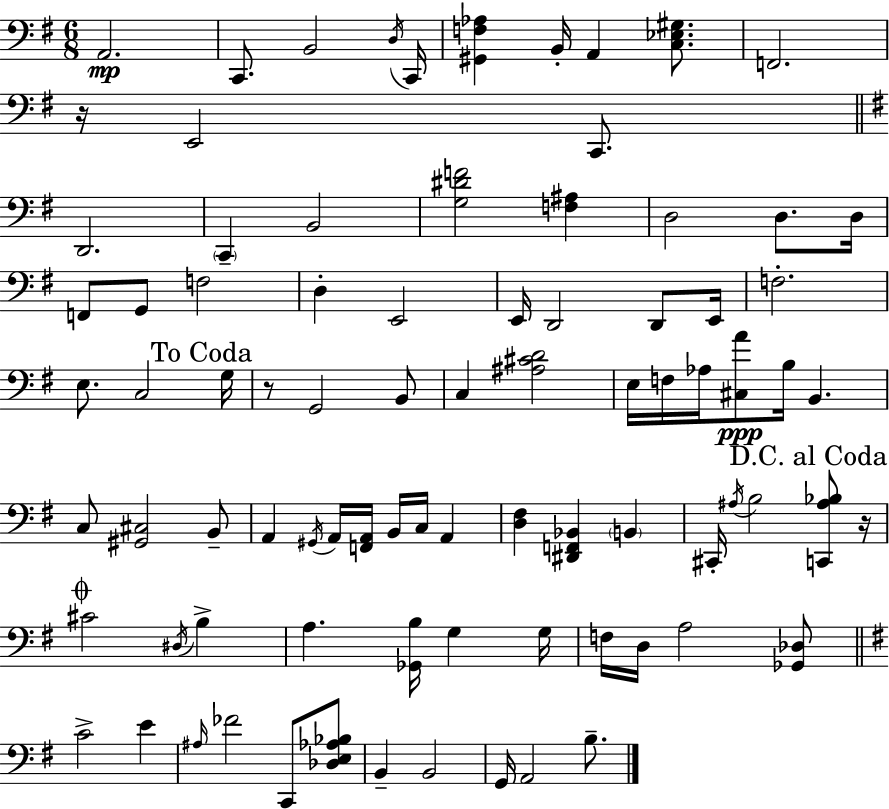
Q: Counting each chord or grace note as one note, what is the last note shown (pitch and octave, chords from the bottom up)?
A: B3